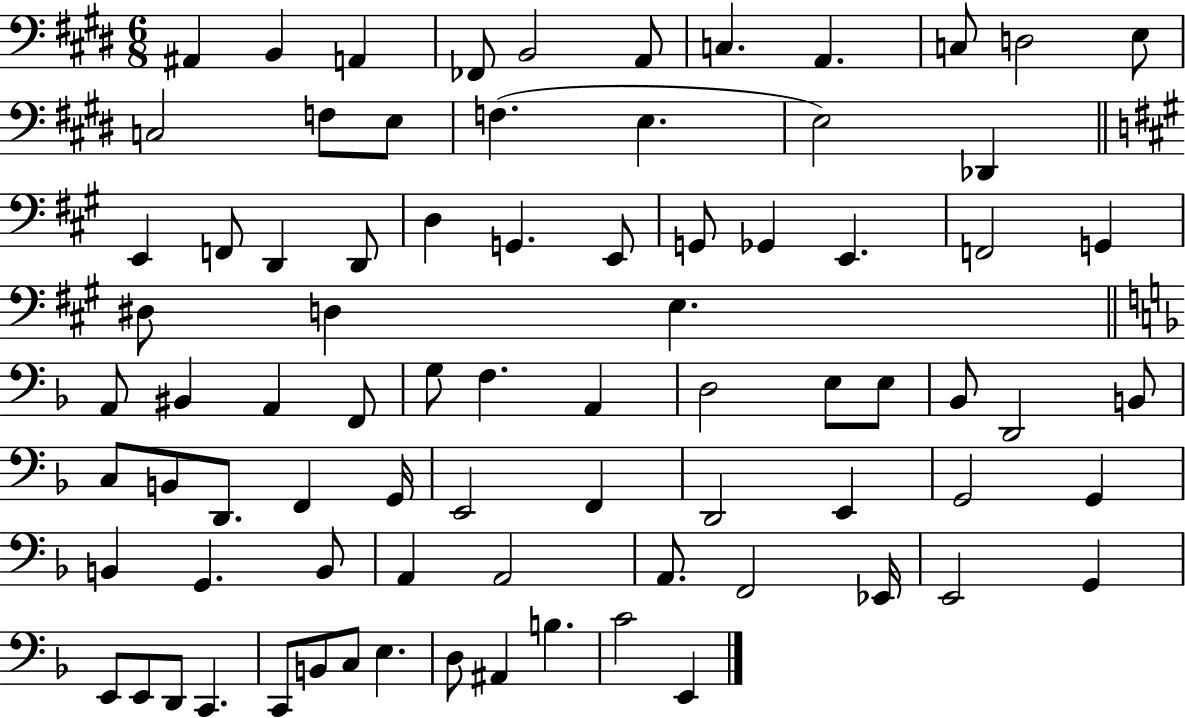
{
  \clef bass
  \numericTimeSignature
  \time 6/8
  \key e \major
  ais,4 b,4 a,4 | fes,8 b,2 a,8 | c4. a,4. | c8 d2 e8 | \break c2 f8 e8 | f4.( e4. | e2) des,4 | \bar "||" \break \key a \major e,4 f,8 d,4 d,8 | d4 g,4. e,8 | g,8 ges,4 e,4. | f,2 g,4 | \break dis8 d4 e4. | \bar "||" \break \key f \major a,8 bis,4 a,4 f,8 | g8 f4. a,4 | d2 e8 e8 | bes,8 d,2 b,8 | \break c8 b,8 d,8. f,4 g,16 | e,2 f,4 | d,2 e,4 | g,2 g,4 | \break b,4 g,4. b,8 | a,4 a,2 | a,8. f,2 ees,16 | e,2 g,4 | \break e,8 e,8 d,8 c,4. | c,8 b,8 c8 e4. | d8 ais,4 b4. | c'2 e,4 | \break \bar "|."
}